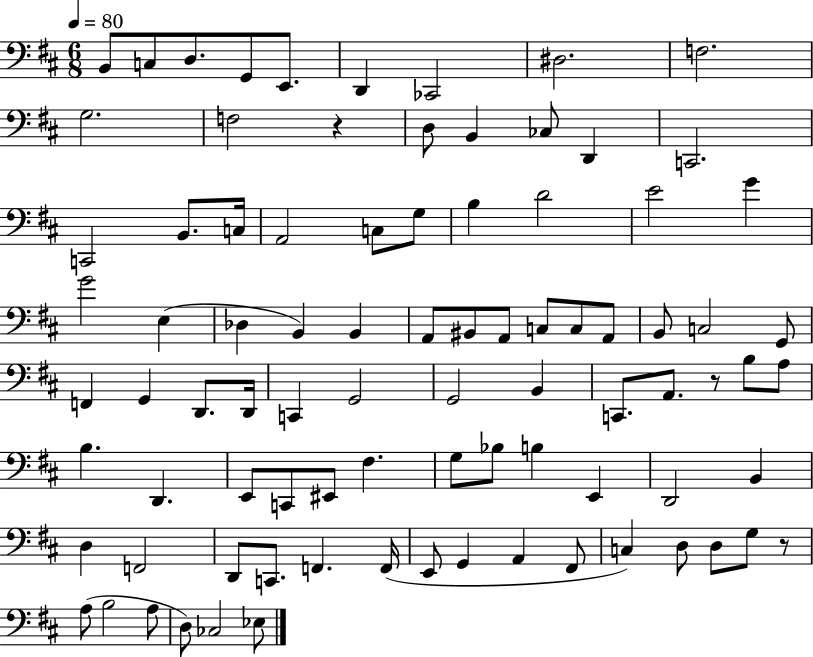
X:1
T:
M:6/8
L:1/8
Q:1/4=80
K:D clef=bass
B,, =C, D,3/2 G,, E,,3/2 | D,,2 _C,,4 | ^D,6 | =F,6 |
G,6 | =F,4 z2 | D, B,,2 _C, D,,2 | =C,,6 |
=C,,4 B,,3/2 =C,/2 | A,,4 =C, G, | B,2 D4 | E4 G2 |
G4 (E,2 | _D,2 B,,2) B,,2 | A,, ^B,, A,, =C, =C, A,, | B,, =C,4 G,, |
=F,,2 G,,2 D,,3/2 D,,/2 | =C,,2 G,,4 | G,,4 B,,2 | =C,,3/2 A,,3/2 z B, A, |
B,3 D,,3 | E,, =C,, ^E,, F,3 | G, _B, =B,2 E,,2 | D,,4 B,,2 |
D,2 =F,,4 | D,, =C,,3/2 =F,,3 (=F,,/2 | E,, G,,2 A,,2 F,, | =C,2) D, D, G, z |
(A, B,4 A, | D,) _C,4 _E, |]